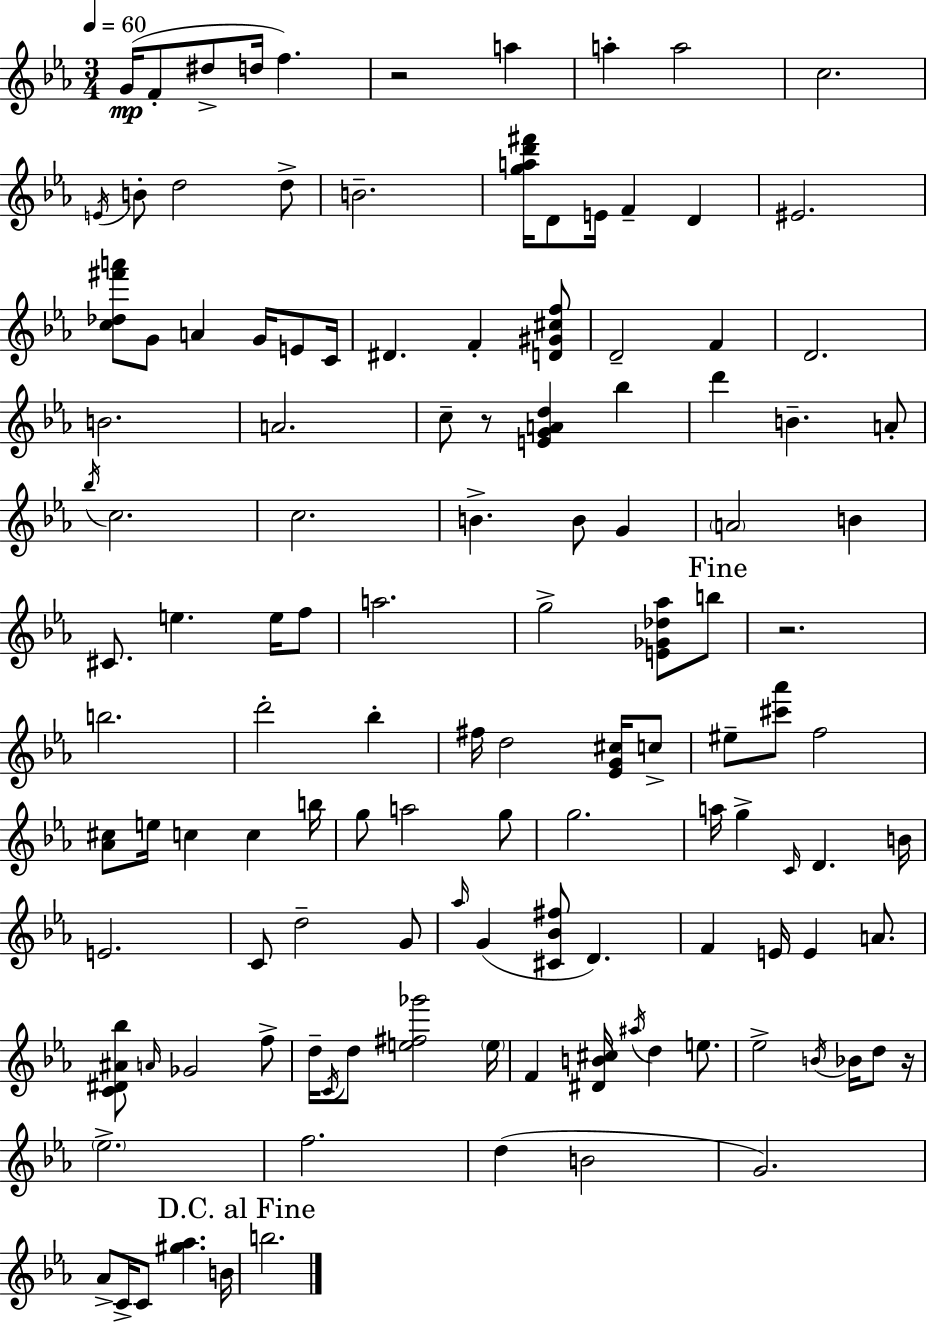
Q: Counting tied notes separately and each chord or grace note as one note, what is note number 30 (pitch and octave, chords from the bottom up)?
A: D4